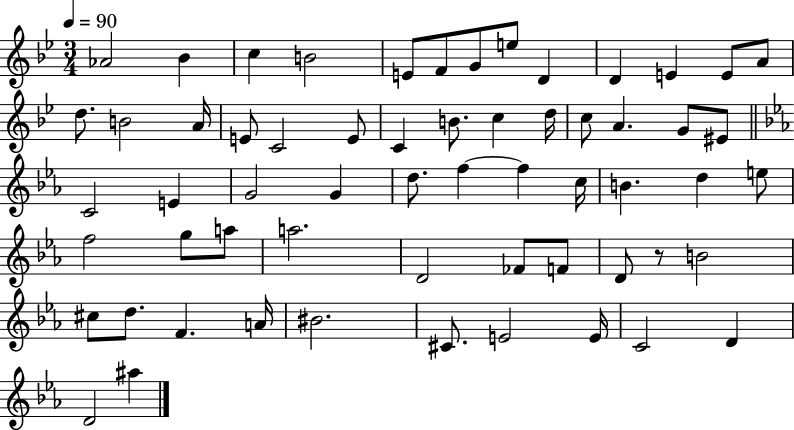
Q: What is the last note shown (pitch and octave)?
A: A#5